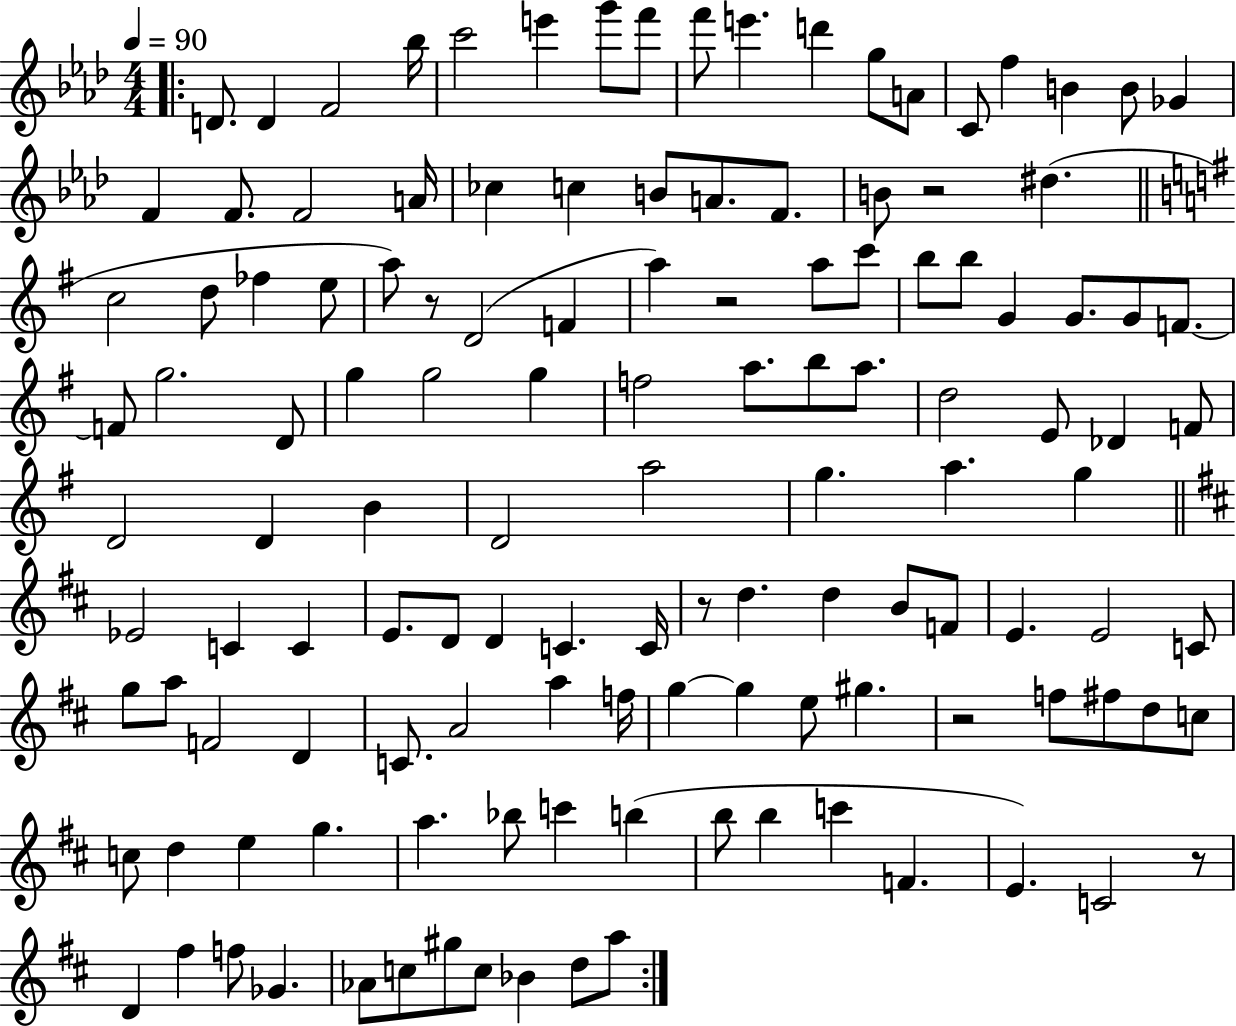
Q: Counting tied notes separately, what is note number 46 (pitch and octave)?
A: F4